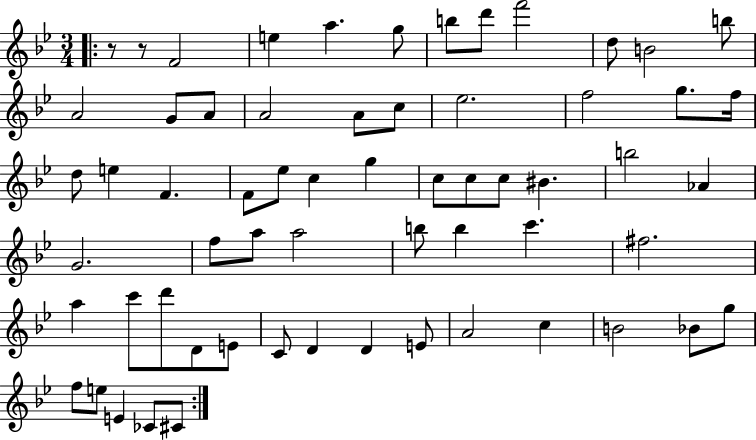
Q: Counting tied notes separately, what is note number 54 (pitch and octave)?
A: Bb4